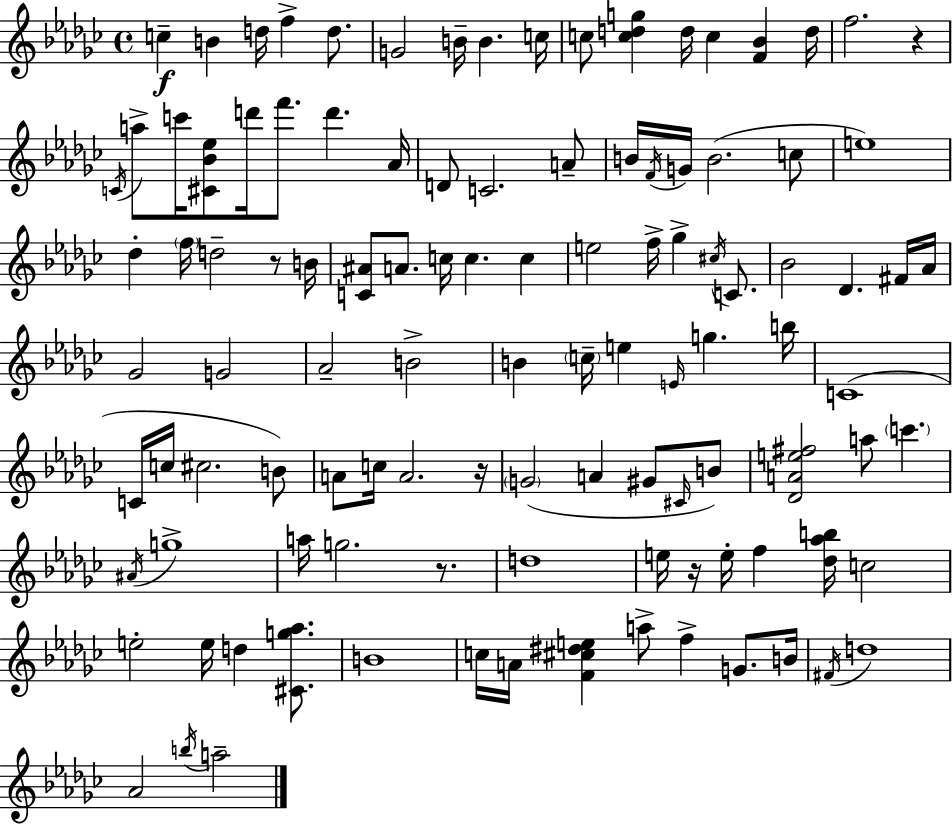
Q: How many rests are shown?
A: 5